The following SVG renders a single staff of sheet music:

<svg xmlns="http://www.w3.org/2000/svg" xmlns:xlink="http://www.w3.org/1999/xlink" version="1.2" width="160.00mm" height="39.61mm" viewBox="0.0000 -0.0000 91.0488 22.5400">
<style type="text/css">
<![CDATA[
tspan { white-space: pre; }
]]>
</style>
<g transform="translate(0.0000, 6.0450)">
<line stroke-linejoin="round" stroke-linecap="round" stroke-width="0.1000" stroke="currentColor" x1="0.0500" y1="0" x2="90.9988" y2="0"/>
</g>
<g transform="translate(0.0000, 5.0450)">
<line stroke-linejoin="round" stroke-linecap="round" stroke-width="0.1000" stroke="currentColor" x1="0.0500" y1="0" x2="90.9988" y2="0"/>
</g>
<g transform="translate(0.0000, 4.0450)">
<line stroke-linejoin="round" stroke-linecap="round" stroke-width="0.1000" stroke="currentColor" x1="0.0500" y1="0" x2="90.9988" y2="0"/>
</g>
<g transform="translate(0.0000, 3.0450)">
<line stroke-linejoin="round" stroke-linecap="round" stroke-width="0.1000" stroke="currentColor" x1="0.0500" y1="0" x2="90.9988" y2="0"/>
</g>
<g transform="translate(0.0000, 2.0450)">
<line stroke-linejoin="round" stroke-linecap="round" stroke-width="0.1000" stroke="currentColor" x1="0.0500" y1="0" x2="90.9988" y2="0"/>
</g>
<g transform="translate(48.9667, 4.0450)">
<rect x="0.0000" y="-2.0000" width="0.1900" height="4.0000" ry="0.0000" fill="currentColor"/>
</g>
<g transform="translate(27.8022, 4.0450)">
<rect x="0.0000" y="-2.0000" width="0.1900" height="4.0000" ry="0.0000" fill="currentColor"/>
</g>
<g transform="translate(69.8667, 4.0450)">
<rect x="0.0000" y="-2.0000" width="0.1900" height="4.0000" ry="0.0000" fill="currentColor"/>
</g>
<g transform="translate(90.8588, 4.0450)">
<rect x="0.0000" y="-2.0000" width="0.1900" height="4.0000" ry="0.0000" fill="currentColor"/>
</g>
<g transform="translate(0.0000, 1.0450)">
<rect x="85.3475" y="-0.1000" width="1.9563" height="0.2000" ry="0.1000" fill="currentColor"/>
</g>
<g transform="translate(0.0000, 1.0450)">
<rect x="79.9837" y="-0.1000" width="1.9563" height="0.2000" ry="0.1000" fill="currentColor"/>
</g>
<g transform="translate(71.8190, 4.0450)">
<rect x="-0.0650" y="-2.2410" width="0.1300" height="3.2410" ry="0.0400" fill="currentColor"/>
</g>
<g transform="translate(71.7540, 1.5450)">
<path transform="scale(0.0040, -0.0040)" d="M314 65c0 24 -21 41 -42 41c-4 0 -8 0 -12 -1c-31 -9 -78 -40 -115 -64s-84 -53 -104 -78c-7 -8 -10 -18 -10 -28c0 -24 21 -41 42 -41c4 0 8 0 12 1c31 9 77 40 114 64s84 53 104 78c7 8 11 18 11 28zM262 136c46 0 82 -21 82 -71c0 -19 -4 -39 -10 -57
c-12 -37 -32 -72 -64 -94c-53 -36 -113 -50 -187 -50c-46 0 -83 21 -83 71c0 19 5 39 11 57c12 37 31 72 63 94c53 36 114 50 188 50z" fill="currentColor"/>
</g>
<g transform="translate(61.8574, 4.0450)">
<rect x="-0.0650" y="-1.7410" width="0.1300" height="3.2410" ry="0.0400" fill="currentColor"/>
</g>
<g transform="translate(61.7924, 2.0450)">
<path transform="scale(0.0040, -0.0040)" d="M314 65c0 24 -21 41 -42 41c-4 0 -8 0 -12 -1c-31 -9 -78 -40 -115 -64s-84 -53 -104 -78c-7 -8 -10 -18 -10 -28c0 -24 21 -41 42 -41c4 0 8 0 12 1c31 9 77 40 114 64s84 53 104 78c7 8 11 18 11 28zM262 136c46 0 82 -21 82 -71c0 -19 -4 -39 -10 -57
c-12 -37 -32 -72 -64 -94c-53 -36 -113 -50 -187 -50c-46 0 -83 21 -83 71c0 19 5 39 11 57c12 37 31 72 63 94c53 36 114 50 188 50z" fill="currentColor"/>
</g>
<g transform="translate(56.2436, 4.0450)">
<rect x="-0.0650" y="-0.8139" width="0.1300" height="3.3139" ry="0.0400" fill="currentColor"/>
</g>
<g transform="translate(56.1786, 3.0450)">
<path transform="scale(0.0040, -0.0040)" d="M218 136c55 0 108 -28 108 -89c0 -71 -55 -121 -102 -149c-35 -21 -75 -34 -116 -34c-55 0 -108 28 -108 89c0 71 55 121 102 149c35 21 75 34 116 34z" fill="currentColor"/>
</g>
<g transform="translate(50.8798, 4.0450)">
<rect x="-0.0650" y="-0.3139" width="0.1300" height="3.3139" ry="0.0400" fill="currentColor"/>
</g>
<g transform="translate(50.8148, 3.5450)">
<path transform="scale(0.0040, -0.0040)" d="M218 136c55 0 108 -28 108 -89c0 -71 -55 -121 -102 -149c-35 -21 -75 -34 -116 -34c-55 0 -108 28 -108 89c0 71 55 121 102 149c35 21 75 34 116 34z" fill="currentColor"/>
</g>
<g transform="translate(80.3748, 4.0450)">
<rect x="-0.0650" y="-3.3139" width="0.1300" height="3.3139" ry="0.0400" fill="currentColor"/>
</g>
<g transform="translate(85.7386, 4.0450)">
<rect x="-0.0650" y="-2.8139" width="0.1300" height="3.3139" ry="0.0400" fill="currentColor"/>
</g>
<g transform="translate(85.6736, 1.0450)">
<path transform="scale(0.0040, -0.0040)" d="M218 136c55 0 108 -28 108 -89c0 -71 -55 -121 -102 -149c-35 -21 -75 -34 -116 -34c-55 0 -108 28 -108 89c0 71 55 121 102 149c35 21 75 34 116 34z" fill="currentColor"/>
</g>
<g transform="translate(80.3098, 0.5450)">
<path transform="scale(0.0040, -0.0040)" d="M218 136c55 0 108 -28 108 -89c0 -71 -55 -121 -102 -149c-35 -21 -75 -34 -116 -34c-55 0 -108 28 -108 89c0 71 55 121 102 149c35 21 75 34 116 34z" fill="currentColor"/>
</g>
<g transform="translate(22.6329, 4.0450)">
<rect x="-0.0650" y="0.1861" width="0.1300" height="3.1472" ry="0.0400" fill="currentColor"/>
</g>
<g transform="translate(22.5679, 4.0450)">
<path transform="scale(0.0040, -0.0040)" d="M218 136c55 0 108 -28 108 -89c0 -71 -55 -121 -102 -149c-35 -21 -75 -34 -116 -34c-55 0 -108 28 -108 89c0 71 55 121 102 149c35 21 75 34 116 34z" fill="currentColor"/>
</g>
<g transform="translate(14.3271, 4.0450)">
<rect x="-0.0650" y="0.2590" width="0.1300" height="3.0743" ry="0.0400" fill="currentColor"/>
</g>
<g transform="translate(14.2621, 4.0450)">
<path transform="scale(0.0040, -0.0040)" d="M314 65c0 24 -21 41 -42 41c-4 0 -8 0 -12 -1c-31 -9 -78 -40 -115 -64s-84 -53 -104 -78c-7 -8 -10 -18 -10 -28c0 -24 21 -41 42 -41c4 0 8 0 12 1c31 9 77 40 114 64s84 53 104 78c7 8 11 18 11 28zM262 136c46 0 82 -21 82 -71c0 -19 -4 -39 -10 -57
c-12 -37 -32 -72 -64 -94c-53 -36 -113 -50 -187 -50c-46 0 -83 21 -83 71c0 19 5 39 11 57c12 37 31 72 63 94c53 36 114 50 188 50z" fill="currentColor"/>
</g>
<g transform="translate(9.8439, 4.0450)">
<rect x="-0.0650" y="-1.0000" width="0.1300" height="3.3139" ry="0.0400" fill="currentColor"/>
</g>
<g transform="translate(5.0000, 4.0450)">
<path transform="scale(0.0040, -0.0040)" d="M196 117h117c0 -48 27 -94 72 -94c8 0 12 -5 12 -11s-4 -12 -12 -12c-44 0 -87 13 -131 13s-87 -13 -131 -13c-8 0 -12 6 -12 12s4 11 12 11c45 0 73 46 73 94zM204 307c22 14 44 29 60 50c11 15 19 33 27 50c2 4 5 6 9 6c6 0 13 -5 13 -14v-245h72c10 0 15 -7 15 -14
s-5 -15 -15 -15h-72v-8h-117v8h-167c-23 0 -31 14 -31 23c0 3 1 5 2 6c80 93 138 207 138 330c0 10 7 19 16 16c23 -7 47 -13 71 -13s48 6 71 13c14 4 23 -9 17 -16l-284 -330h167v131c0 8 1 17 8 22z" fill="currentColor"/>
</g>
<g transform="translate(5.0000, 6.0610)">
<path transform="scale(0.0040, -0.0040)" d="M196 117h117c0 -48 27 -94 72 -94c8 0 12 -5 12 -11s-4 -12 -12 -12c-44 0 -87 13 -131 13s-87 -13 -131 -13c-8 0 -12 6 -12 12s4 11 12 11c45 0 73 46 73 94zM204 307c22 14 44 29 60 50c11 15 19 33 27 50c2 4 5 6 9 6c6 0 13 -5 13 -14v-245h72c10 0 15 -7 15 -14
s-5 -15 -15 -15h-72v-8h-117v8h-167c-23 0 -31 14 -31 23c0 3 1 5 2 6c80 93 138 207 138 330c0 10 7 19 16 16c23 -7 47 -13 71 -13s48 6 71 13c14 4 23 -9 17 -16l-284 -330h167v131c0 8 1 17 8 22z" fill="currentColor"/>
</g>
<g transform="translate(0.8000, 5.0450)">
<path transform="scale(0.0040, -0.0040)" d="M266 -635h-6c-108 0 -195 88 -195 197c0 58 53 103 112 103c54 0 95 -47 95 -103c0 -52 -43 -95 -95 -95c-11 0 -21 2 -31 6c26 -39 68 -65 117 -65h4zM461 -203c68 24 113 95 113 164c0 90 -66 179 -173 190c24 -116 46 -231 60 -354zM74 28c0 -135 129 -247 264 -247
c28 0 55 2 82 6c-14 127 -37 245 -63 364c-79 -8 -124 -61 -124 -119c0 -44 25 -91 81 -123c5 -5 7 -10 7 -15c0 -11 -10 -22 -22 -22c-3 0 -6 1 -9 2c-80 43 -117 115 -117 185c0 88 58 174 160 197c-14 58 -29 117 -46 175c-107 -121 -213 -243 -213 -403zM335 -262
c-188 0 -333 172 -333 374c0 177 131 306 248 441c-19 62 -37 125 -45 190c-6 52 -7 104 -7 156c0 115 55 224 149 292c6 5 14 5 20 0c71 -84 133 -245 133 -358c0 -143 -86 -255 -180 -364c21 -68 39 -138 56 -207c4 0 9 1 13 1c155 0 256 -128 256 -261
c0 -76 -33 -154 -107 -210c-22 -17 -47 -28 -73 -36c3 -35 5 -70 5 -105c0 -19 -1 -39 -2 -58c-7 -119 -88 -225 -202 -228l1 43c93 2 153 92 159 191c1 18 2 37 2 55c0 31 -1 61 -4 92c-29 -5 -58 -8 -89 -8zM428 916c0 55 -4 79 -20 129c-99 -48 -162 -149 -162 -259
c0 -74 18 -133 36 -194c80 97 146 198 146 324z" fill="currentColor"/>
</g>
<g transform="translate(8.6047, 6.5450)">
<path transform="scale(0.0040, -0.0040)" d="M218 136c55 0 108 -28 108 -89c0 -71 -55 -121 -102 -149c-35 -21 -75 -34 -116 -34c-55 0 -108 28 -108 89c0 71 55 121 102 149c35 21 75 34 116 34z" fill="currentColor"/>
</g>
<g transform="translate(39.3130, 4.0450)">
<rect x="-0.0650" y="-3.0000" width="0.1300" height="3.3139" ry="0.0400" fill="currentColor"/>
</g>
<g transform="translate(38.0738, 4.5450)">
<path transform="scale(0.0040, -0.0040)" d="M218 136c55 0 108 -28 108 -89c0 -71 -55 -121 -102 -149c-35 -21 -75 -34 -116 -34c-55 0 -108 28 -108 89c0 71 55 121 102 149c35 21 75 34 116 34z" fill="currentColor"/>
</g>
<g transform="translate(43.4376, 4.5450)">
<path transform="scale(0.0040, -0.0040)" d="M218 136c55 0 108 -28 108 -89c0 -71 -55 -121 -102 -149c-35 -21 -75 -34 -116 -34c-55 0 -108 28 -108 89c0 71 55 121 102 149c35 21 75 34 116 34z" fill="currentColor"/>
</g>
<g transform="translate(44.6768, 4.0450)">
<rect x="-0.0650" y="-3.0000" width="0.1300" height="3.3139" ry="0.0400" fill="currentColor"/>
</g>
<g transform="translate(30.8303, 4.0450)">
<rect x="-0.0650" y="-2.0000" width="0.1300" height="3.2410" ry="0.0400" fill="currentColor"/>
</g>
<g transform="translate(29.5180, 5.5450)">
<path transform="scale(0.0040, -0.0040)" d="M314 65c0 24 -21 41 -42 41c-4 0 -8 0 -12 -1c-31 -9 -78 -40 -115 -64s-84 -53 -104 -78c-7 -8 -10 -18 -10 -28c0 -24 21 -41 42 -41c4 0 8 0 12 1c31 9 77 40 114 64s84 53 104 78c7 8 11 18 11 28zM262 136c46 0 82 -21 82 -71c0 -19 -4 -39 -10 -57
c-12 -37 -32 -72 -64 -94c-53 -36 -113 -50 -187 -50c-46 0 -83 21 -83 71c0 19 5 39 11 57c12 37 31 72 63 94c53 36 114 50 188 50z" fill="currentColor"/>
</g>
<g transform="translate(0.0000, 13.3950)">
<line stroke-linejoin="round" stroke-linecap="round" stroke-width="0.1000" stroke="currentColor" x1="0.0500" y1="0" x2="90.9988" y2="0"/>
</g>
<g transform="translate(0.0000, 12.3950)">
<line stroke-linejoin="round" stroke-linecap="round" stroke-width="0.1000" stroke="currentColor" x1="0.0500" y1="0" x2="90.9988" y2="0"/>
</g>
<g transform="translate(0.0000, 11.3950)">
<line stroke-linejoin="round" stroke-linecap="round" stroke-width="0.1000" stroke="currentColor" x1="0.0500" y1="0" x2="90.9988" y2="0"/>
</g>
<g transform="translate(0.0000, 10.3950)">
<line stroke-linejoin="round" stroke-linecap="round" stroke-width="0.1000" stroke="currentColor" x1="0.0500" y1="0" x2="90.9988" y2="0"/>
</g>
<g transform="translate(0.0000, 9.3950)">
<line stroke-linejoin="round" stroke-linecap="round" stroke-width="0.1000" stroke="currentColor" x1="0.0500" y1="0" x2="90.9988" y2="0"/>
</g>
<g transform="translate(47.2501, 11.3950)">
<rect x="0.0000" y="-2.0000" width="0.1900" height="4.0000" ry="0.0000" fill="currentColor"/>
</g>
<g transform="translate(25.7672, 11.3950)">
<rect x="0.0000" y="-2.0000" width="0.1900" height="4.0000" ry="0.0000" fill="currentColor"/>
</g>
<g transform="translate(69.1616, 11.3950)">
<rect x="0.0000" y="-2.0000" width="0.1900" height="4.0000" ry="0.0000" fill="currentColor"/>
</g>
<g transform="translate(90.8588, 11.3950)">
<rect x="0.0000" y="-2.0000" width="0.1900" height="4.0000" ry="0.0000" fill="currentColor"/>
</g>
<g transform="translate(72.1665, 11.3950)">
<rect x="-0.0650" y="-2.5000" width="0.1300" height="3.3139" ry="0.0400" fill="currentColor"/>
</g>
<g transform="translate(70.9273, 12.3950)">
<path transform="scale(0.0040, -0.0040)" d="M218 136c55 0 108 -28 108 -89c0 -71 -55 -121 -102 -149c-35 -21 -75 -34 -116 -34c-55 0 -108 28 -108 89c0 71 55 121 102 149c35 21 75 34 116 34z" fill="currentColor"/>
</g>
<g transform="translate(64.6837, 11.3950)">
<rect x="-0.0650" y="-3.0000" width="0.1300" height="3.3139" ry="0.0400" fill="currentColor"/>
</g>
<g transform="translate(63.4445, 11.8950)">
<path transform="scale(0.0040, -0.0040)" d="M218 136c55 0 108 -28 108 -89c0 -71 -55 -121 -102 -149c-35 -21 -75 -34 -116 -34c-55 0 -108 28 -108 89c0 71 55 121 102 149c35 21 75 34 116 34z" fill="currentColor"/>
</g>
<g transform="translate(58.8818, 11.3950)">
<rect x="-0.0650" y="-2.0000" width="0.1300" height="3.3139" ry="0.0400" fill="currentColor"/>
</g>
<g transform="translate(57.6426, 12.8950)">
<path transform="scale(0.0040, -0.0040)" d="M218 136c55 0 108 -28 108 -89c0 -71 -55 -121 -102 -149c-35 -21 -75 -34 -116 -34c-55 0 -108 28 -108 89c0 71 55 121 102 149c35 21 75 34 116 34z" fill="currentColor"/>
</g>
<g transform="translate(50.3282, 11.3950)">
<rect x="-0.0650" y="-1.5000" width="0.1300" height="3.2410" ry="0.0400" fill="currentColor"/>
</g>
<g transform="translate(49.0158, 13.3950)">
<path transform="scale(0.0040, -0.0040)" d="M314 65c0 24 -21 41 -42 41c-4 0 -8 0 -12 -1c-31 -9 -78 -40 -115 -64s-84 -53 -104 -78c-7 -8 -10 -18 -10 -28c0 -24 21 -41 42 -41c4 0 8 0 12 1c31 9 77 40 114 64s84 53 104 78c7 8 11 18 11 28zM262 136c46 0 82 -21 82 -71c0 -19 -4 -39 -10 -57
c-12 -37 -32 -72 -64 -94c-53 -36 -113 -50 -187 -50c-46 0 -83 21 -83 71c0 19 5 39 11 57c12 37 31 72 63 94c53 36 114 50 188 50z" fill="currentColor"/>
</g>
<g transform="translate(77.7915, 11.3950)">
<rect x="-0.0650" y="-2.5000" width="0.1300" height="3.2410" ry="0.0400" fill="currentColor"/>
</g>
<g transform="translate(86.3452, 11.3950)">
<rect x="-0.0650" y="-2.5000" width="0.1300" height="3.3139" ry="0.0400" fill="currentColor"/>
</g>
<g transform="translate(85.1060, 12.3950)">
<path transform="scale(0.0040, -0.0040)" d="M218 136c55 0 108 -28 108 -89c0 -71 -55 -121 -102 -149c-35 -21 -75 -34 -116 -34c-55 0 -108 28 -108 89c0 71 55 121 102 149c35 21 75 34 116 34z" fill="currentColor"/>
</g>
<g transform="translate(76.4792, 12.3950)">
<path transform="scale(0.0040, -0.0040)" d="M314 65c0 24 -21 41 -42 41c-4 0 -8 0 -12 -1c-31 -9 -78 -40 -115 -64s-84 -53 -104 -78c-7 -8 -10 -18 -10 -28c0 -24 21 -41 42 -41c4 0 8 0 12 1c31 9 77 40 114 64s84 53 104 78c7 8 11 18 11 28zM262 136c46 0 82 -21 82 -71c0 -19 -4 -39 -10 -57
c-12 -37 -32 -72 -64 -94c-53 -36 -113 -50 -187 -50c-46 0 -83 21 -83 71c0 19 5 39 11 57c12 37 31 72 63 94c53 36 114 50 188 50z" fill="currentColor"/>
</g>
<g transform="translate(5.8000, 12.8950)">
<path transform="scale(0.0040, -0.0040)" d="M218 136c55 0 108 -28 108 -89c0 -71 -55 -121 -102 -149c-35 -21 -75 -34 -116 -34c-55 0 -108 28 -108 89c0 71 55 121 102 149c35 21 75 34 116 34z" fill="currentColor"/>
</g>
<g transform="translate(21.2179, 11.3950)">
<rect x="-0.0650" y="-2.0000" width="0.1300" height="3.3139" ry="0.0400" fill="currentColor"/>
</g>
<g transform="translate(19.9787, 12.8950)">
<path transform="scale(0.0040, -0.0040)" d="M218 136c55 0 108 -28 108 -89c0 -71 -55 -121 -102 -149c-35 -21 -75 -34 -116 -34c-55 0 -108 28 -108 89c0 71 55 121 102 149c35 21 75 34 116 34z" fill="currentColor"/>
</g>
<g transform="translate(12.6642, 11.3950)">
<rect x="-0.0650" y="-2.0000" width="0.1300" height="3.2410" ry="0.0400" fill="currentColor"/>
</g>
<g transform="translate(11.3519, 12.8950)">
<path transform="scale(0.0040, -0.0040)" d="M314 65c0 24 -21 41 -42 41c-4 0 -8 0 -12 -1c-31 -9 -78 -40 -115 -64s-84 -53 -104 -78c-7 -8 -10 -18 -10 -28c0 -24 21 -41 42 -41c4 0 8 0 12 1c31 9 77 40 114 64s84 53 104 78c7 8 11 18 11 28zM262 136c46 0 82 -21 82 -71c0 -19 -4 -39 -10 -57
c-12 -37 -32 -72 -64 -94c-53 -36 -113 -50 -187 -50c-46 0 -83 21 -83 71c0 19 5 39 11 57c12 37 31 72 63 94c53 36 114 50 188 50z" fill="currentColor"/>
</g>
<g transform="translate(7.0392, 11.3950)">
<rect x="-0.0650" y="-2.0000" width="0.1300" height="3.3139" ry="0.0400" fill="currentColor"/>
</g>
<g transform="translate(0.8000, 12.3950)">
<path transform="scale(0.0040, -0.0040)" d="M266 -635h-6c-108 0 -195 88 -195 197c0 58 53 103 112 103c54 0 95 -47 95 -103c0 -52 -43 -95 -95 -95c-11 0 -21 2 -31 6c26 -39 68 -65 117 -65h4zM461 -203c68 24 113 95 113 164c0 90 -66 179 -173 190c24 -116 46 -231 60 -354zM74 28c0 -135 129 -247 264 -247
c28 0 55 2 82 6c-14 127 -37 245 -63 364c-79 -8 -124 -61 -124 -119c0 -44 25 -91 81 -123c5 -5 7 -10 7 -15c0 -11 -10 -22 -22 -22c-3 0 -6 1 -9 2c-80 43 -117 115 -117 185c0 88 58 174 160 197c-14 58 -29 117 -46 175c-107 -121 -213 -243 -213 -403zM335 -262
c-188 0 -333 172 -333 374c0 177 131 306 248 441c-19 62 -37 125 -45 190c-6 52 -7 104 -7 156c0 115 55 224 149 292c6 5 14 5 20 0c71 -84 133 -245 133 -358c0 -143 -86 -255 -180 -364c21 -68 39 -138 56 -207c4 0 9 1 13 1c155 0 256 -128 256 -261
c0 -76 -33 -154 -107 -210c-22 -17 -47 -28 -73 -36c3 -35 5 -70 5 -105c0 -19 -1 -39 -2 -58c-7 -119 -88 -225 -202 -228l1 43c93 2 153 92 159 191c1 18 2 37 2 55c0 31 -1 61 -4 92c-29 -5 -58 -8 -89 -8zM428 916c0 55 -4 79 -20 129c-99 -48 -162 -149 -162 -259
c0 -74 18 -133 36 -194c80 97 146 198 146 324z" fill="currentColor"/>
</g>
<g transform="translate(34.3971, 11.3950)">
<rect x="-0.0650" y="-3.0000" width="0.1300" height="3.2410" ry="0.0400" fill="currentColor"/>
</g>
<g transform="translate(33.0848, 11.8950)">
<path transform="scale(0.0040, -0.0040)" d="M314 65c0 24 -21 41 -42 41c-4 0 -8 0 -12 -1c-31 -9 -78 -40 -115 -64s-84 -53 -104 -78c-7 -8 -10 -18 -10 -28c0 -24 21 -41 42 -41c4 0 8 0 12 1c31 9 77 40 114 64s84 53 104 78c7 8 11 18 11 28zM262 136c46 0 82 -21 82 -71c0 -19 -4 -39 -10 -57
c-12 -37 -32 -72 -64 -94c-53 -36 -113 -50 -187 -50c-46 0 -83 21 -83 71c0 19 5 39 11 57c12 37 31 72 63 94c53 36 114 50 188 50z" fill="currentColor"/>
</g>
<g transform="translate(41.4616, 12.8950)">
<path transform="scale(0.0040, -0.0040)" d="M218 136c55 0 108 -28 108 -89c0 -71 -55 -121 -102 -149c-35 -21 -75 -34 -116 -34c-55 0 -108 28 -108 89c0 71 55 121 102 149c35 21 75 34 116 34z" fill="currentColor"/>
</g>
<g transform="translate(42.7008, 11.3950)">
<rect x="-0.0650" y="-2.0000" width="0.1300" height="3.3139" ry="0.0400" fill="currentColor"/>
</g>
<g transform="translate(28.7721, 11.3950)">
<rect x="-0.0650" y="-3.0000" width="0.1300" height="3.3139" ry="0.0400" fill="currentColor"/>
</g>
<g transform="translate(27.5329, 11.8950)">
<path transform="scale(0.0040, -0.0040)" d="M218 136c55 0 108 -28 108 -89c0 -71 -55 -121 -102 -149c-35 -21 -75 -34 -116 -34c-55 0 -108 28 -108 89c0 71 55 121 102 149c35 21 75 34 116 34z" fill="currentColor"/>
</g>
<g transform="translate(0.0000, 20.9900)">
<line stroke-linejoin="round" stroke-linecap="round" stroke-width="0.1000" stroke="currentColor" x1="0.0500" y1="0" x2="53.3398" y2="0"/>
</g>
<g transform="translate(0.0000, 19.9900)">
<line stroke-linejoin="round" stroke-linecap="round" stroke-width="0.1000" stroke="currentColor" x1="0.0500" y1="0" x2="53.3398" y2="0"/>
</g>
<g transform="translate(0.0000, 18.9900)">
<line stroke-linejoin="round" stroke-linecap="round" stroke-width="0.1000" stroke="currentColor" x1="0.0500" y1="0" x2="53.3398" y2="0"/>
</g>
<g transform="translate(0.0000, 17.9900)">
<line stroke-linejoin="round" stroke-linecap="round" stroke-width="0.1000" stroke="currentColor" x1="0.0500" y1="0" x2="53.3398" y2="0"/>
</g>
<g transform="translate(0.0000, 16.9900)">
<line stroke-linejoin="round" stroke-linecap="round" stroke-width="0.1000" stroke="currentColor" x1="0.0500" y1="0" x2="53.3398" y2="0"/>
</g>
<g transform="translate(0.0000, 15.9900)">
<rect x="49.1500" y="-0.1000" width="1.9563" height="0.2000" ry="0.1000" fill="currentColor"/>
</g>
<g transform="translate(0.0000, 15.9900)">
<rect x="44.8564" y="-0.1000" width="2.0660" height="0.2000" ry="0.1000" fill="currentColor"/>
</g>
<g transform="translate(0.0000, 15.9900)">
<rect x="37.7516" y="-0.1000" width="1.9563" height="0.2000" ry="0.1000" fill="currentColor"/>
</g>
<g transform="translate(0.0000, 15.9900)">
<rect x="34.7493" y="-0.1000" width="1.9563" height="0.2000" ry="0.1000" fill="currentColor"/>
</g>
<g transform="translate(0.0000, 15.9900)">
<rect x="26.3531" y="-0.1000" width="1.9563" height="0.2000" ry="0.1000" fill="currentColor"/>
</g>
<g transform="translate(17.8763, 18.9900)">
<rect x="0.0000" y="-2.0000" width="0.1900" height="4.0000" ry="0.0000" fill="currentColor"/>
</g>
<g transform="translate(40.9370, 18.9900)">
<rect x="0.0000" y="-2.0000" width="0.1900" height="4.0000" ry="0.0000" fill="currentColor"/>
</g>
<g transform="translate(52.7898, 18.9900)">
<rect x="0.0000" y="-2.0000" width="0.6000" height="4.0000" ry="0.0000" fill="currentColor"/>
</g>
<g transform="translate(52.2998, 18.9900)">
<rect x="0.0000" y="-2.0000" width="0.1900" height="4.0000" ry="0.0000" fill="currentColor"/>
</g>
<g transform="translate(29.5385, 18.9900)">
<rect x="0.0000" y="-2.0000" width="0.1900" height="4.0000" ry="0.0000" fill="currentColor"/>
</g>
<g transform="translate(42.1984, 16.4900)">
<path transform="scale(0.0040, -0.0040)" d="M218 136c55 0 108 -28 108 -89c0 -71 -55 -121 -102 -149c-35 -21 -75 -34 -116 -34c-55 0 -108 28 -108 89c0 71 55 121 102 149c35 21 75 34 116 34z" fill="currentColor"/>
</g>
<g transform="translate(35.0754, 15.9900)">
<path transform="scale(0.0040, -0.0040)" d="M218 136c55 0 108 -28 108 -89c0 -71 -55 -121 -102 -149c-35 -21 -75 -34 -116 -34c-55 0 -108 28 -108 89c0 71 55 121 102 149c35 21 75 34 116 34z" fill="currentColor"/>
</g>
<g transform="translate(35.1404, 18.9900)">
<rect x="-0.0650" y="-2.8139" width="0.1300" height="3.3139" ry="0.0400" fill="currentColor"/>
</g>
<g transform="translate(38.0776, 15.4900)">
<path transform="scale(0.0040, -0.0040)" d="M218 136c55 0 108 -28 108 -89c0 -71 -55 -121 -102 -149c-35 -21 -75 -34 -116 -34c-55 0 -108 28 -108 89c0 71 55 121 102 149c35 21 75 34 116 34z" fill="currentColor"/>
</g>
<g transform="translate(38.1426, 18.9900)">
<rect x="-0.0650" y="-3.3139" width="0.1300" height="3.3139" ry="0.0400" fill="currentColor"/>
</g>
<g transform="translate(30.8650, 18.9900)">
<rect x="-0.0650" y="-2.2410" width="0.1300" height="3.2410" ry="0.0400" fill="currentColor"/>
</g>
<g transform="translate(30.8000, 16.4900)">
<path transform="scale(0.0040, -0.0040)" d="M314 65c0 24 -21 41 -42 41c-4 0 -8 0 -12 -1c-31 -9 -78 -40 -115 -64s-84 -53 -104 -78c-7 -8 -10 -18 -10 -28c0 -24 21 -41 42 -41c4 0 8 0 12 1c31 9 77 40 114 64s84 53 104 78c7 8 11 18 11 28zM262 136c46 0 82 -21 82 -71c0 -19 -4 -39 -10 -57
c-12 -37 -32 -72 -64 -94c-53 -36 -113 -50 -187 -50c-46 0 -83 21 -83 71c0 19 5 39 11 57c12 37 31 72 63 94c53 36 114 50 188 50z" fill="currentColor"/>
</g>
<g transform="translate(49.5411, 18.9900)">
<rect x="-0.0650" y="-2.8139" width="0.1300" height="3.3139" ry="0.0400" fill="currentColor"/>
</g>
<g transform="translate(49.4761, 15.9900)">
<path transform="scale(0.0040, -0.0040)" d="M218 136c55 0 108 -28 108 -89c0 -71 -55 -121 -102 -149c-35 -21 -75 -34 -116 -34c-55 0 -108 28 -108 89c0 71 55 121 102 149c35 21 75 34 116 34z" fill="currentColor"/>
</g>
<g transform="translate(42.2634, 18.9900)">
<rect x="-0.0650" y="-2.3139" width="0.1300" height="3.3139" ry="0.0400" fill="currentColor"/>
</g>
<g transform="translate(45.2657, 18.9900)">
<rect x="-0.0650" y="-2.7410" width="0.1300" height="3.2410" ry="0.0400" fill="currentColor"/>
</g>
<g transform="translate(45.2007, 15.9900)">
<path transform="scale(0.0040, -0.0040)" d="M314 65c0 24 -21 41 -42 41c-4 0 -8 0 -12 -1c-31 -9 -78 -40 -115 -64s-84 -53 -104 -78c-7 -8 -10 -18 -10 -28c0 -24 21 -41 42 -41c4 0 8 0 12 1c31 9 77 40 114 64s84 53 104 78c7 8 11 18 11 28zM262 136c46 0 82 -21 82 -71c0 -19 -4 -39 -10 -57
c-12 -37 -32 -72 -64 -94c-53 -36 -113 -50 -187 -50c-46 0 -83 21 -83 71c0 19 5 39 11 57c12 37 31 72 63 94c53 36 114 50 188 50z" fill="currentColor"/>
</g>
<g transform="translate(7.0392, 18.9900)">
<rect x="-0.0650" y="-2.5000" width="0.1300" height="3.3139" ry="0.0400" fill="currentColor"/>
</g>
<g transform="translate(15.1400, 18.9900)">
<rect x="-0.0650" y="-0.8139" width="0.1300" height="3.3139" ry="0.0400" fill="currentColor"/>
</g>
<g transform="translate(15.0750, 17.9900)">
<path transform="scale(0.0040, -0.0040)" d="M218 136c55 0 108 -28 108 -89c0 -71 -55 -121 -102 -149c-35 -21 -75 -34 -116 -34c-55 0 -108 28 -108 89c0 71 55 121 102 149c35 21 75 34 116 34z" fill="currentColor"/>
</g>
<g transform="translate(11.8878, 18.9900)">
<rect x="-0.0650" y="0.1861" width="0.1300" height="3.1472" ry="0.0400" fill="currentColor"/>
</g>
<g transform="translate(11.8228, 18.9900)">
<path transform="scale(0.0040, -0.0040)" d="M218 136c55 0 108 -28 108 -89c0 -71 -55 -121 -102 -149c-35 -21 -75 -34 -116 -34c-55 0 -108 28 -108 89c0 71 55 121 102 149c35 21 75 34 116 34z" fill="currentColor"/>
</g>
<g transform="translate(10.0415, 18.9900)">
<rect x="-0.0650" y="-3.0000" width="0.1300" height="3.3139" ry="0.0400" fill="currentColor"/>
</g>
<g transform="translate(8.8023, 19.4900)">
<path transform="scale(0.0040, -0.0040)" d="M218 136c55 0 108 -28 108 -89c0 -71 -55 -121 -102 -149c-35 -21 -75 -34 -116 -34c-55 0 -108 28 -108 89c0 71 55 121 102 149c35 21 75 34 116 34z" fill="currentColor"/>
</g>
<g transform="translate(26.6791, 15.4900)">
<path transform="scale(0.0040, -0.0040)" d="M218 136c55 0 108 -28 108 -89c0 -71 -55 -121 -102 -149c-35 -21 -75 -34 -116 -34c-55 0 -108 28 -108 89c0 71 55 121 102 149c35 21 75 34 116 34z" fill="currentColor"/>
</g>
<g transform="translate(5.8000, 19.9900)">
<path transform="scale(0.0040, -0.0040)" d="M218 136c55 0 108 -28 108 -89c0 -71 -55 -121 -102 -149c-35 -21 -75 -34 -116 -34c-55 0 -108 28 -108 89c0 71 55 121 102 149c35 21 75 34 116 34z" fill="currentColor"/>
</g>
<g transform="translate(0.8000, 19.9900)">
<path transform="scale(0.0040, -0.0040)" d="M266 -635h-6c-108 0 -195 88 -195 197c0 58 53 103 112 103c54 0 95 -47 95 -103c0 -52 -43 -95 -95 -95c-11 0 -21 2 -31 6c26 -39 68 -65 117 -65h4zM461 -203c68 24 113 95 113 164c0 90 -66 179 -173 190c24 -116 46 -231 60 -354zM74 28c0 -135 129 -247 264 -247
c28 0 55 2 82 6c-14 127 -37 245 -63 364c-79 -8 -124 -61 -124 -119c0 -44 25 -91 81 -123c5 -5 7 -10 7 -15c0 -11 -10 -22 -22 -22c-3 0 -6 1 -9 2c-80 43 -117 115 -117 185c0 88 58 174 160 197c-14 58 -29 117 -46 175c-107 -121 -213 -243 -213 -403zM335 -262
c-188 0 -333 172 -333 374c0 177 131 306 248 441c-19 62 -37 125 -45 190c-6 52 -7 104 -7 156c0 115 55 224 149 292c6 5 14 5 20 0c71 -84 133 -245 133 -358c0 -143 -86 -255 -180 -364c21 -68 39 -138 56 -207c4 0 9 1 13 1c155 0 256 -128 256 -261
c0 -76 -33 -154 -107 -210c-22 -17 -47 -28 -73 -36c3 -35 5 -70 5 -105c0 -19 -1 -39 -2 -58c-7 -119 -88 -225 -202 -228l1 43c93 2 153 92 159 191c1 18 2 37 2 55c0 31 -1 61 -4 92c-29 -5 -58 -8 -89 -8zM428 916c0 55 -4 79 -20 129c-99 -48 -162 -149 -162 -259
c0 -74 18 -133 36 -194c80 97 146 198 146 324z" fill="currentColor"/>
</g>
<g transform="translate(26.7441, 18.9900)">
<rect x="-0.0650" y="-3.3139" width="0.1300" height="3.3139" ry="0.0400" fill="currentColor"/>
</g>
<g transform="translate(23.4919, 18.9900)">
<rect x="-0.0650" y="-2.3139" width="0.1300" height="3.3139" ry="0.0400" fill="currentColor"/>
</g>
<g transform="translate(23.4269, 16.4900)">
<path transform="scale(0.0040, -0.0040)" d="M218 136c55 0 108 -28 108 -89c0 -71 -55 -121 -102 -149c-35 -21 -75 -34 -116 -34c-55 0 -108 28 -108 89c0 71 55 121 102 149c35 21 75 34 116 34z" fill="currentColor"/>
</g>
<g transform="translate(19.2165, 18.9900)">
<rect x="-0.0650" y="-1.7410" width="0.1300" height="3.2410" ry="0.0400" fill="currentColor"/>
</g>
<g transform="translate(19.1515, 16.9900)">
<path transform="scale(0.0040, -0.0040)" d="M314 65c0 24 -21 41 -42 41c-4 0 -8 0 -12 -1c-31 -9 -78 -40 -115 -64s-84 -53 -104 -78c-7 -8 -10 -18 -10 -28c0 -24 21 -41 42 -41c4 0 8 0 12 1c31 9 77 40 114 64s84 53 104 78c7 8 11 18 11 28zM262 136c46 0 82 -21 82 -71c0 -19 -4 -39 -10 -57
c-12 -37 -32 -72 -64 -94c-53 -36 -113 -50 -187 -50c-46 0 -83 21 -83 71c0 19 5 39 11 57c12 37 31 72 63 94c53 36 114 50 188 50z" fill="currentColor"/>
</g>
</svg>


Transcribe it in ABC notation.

X:1
T:
M:4/4
L:1/8
K:C
D2 B4 B2 | F4 A2 A2 | c2 d2 f4 | g4 b2 a2 |
F2 F4 F2 | A2 A4 F2 | E4 F2 A2 | G2 G4 G2 |
G2 A2 B2 d2 | f4 g2 b2 | g4 a2 b2 | g2 a4 a2 |]